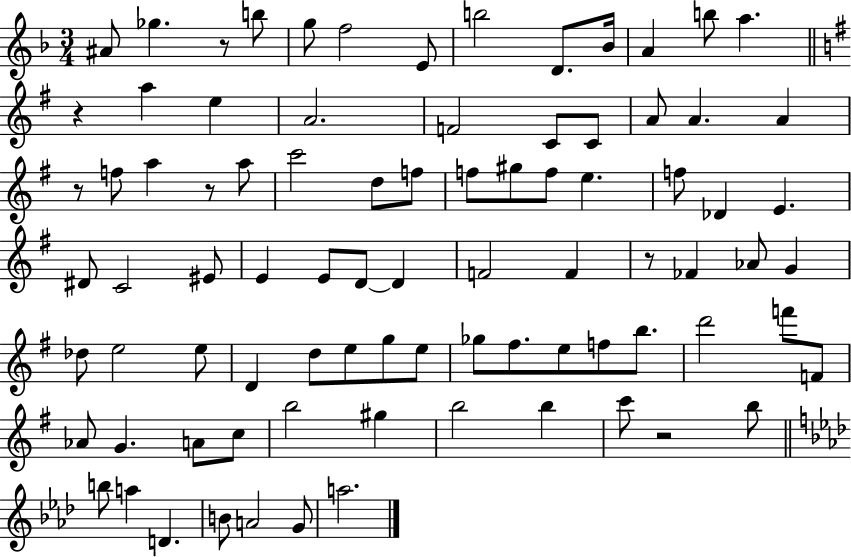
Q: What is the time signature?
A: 3/4